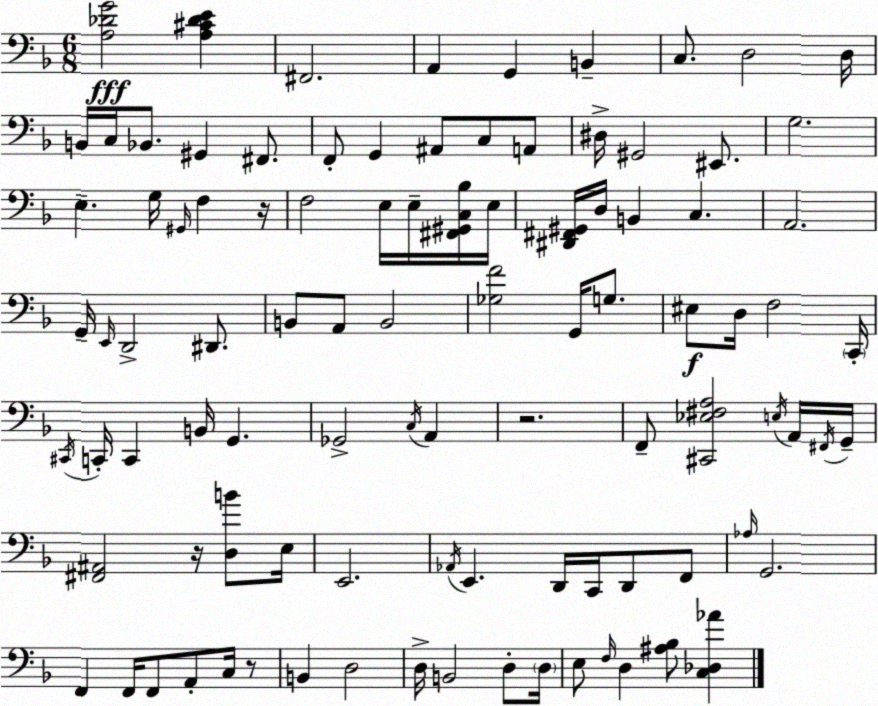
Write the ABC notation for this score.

X:1
T:
M:6/8
L:1/8
K:Dm clef=bass
!fff![A,_DG]4 [A,^C_DE]2 | ^F,,6 | A,,2 G,,2 !tenuto!=B,,2 | C,3/2 D,4 D,/2 |
=B,,/2 C,/2 _B,,3/2 ^G,,2 ^F,,3/2 | .F,, G,,2 ^A,, C, =A,, | !accent!^D,/2 ^G,,4 ^E,,3/2 | G,6 |
!tenuto!E,3 G,/2 {^G,,/2} F,2 z/2 | F,4 E,/2 !tenuto!E,/2 [^F,,^G,,C,B,]/2 E,/2 | [^D,,^F,,^G,,]/2 =D,/2 =B,,2 C,3 | A,,6 |
!tenuto!G,,/2 {E,,/2} !accent!D,,4 ^D,,3/2 | =B,, A,, =B,,4 | [_G,F]4 =G,,/2 =G,3/2 | !f!^E, D,/2 F,4 .C,,/2 |
{/^C,,/2} .=C,,/2 =C,,2 =B,,/2 G,,3 | !accent!_G,,4 {/C,/2} A,,2 | z6 | !tenuto!F,, [^C,,_E,^F,A,]4 {/=E,/2} A,,/2 {/^F,,/2} !tenuto!G,,/2 |
[^F,,^A,,]4 z/2 [D,=B] E,/2 | E,,6 | {/_A,,/2} E,,3 D,,/2 C,,/2 D,, F,, | {_A,/2} G,,6 |
F,,2 F,,/2 F,, .A,, C,/2 z | =B,,2 D,4 | !accent!D,/2 =B,,4 .D, D,/2 | E, {F,/2} D,2 [^A,B,] [C,_D,_A]2 |]